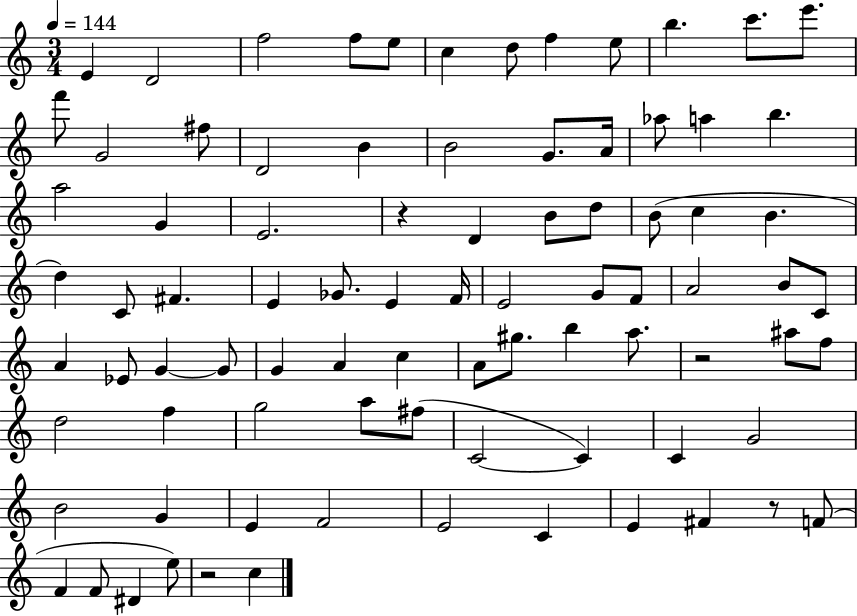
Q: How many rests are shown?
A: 4